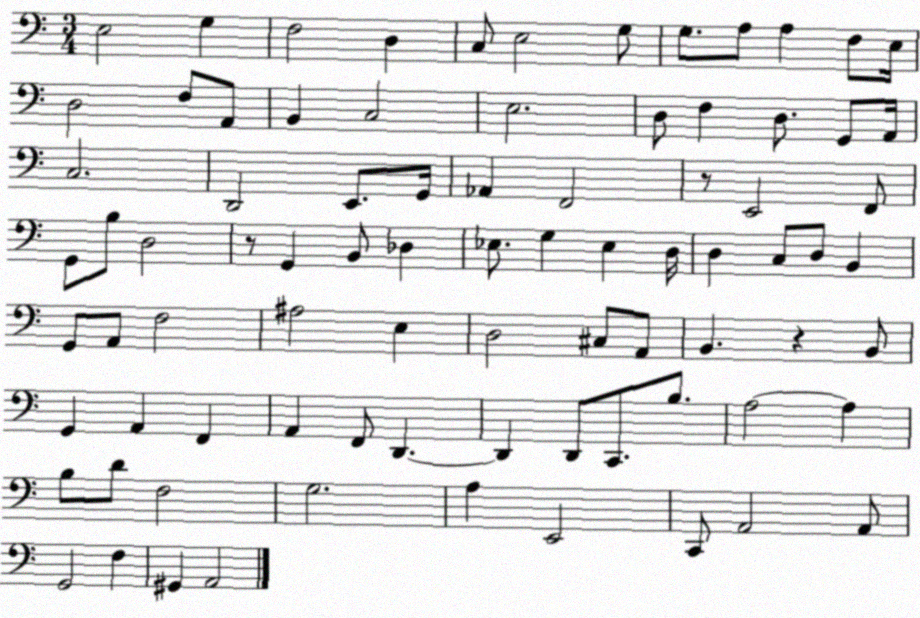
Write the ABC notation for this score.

X:1
T:
M:3/4
L:1/8
K:C clef=bass
E,4 G,2 | F,4 D,2 | C, E,4 G, | G,3/2 A, A,2 F, E,/2 |
D,4 F, A,, | B,,2 C,4 | E,6 | D, F,2 D,3/2 G,, A,,/2 |
C,6 | D,,4 E,,3/2 G,,/2 | _A,,2 F,,4 | z E,,4 F,, |
G,, B, D,4 | z G,,2 B,, _D,2 | _E,3/2 G,2 _E,2 D,/2 | D,2 C, D, B,,2 |
G,, A,, F,4 | ^A,4 E,2 | D,4 ^C, A,, | B,,3 z2 B,, |
G,,2 A,,2 F,,2 | A,,2 F,, D,,3- | D,,2 D,, C,,3/2 B,3/2 | A,4- A,2 |
B, D F,4 | G,6 | A,2 E,,4 | C,, A,,4 A,, |
G,,4 F,2 | ^G,,2 A,,4 |]